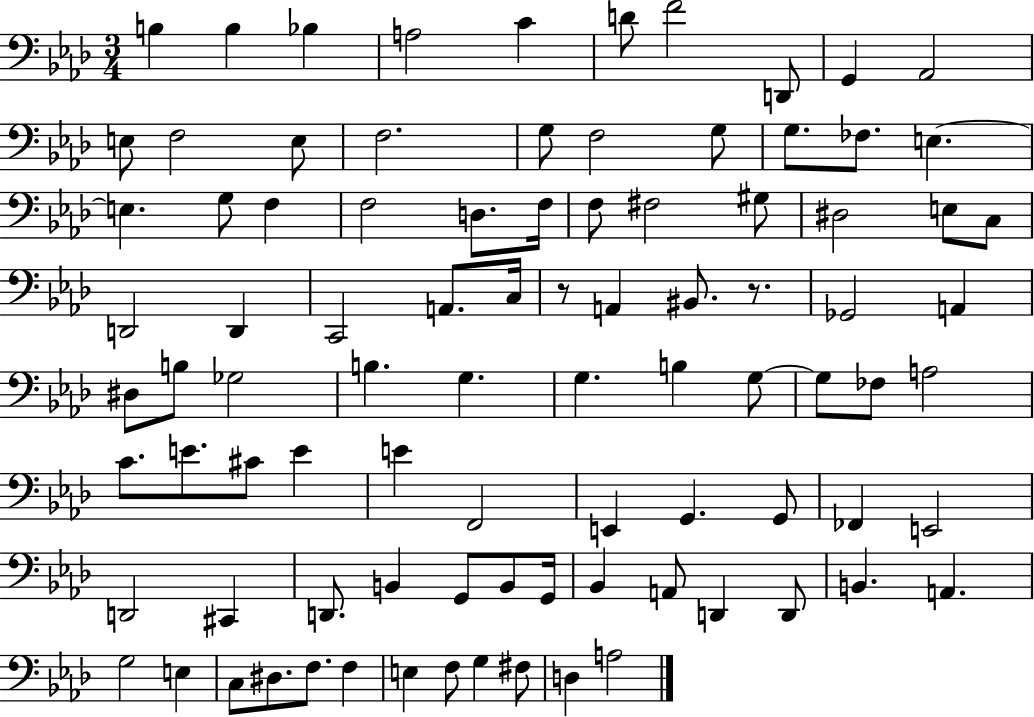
B3/q B3/q Bb3/q A3/h C4/q D4/e F4/h D2/e G2/q Ab2/h E3/e F3/h E3/e F3/h. G3/e F3/h G3/e G3/e. Fb3/e. E3/q. E3/q. G3/e F3/q F3/h D3/e. F3/s F3/e F#3/h G#3/e D#3/h E3/e C3/e D2/h D2/q C2/h A2/e. C3/s R/e A2/q B#2/e. R/e. Gb2/h A2/q D#3/e B3/e Gb3/h B3/q. G3/q. G3/q. B3/q G3/e G3/e Fb3/e A3/h C4/e. E4/e. C#4/e E4/q E4/q F2/h E2/q G2/q. G2/e Fb2/q E2/h D2/h C#2/q D2/e. B2/q G2/e B2/e G2/s Bb2/q A2/e D2/q D2/e B2/q. A2/q. G3/h E3/q C3/e D#3/e. F3/e. F3/q E3/q F3/e G3/q F#3/e D3/q A3/h